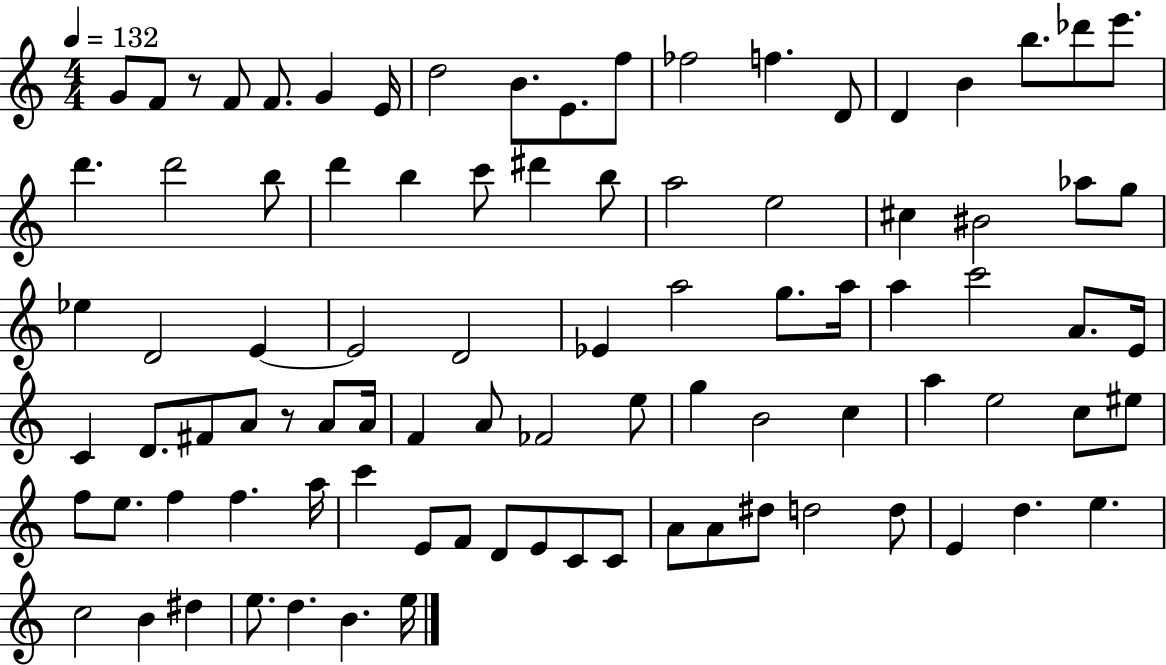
{
  \clef treble
  \numericTimeSignature
  \time 4/4
  \key c \major
  \tempo 4 = 132
  g'8 f'8 r8 f'8 f'8. g'4 e'16 | d''2 b'8. e'8. f''8 | fes''2 f''4. d'8 | d'4 b'4 b''8. des'''8 e'''8. | \break d'''4. d'''2 b''8 | d'''4 b''4 c'''8 dis'''4 b''8 | a''2 e''2 | cis''4 bis'2 aes''8 g''8 | \break ees''4 d'2 e'4~ | e'2 d'2 | ees'4 a''2 g''8. a''16 | a''4 c'''2 a'8. e'16 | \break c'4 d'8. fis'8 a'8 r8 a'8 a'16 | f'4 a'8 fes'2 e''8 | g''4 b'2 c''4 | a''4 e''2 c''8 eis''8 | \break f''8 e''8. f''4 f''4. a''16 | c'''4 e'8 f'8 d'8 e'8 c'8 c'8 | a'8 a'8 dis''8 d''2 d''8 | e'4 d''4. e''4. | \break c''2 b'4 dis''4 | e''8. d''4. b'4. e''16 | \bar "|."
}